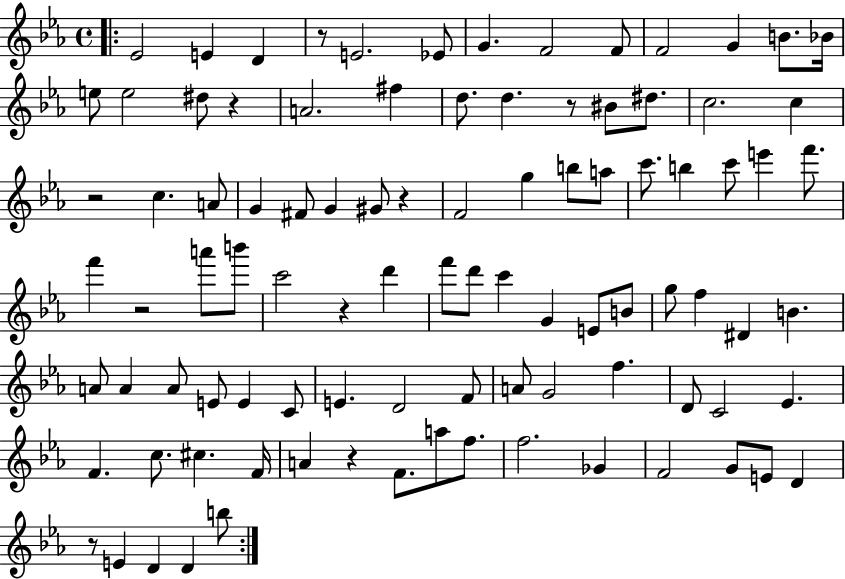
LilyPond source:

{
  \clef treble
  \time 4/4
  \defaultTimeSignature
  \key ees \major
  \repeat volta 2 { \bar ".|:" ees'2 e'4 d'4 | r8 e'2. ees'8 | g'4. f'2 f'8 | f'2 g'4 b'8. bes'16 | \break e''8 e''2 dis''8 r4 | a'2. fis''4 | d''8. d''4. r8 bis'8 dis''8. | c''2. c''4 | \break r2 c''4. a'8 | g'4 fis'8 g'4 gis'8 r4 | f'2 g''4 b''8 a''8 | c'''8. b''4 c'''8 e'''4 f'''8. | \break f'''4 r2 a'''8 b'''8 | c'''2 r4 d'''4 | f'''8 d'''8 c'''4 g'4 e'8 b'8 | g''8 f''4 dis'4 b'4. | \break a'8 a'4 a'8 e'8 e'4 c'8 | e'4. d'2 f'8 | a'8 g'2 f''4. | d'8 c'2 ees'4. | \break f'4. c''8. cis''4. f'16 | a'4 r4 f'8. a''8 f''8. | f''2. ges'4 | f'2 g'8 e'8 d'4 | \break r8 e'4 d'4 d'4 b''8 | }
}